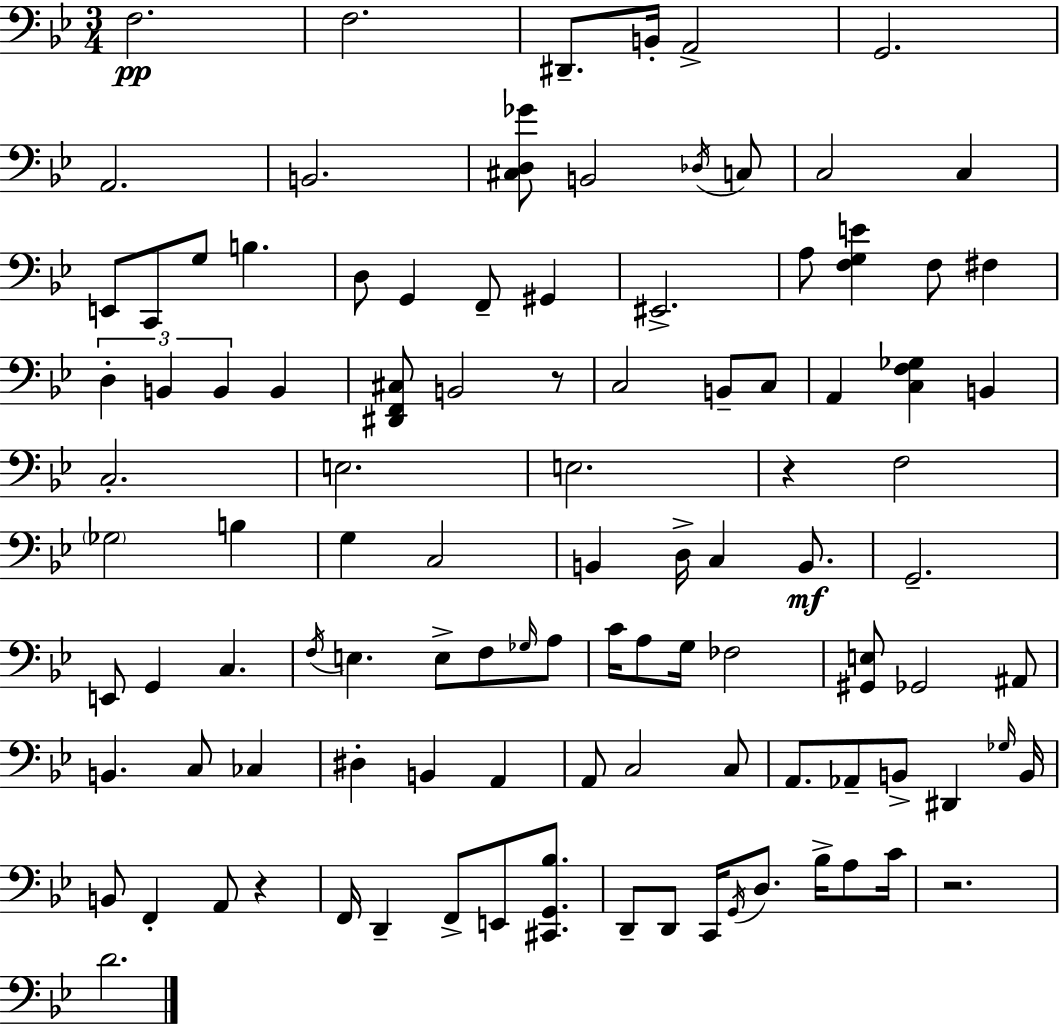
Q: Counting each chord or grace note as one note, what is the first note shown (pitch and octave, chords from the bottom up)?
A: F3